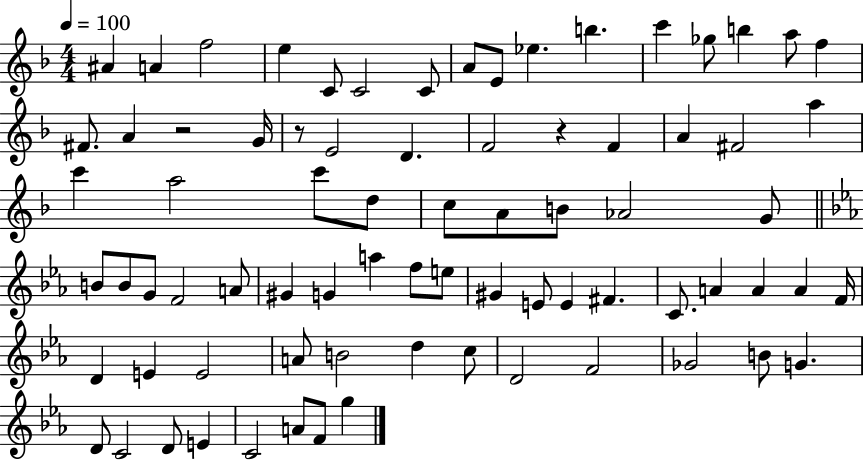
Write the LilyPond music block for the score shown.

{
  \clef treble
  \numericTimeSignature
  \time 4/4
  \key f \major
  \tempo 4 = 100
  ais'4 a'4 f''2 | e''4 c'8 c'2 c'8 | a'8 e'8 ees''4. b''4. | c'''4 ges''8 b''4 a''8 f''4 | \break fis'8. a'4 r2 g'16 | r8 e'2 d'4. | f'2 r4 f'4 | a'4 fis'2 a''4 | \break c'''4 a''2 c'''8 d''8 | c''8 a'8 b'8 aes'2 g'8 | \bar "||" \break \key ees \major b'8 b'8 g'8 f'2 a'8 | gis'4 g'4 a''4 f''8 e''8 | gis'4 e'8 e'4 fis'4. | c'8. a'4 a'4 a'4 f'16 | \break d'4 e'4 e'2 | a'8 b'2 d''4 c''8 | d'2 f'2 | ges'2 b'8 g'4. | \break d'8 c'2 d'8 e'4 | c'2 a'8 f'8 g''4 | \bar "|."
}